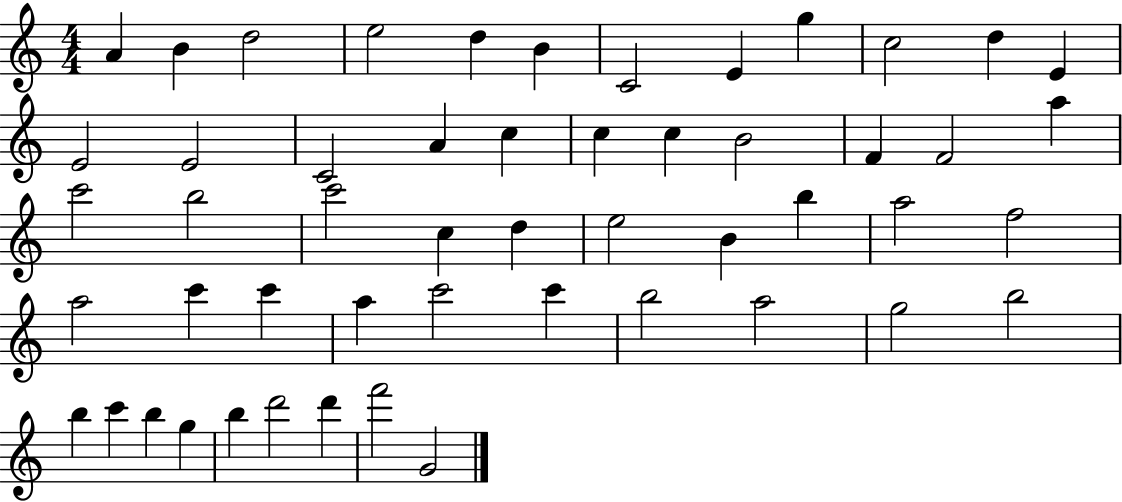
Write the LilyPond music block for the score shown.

{
  \clef treble
  \numericTimeSignature
  \time 4/4
  \key c \major
  a'4 b'4 d''2 | e''2 d''4 b'4 | c'2 e'4 g''4 | c''2 d''4 e'4 | \break e'2 e'2 | c'2 a'4 c''4 | c''4 c''4 b'2 | f'4 f'2 a''4 | \break c'''2 b''2 | c'''2 c''4 d''4 | e''2 b'4 b''4 | a''2 f''2 | \break a''2 c'''4 c'''4 | a''4 c'''2 c'''4 | b''2 a''2 | g''2 b''2 | \break b''4 c'''4 b''4 g''4 | b''4 d'''2 d'''4 | f'''2 g'2 | \bar "|."
}